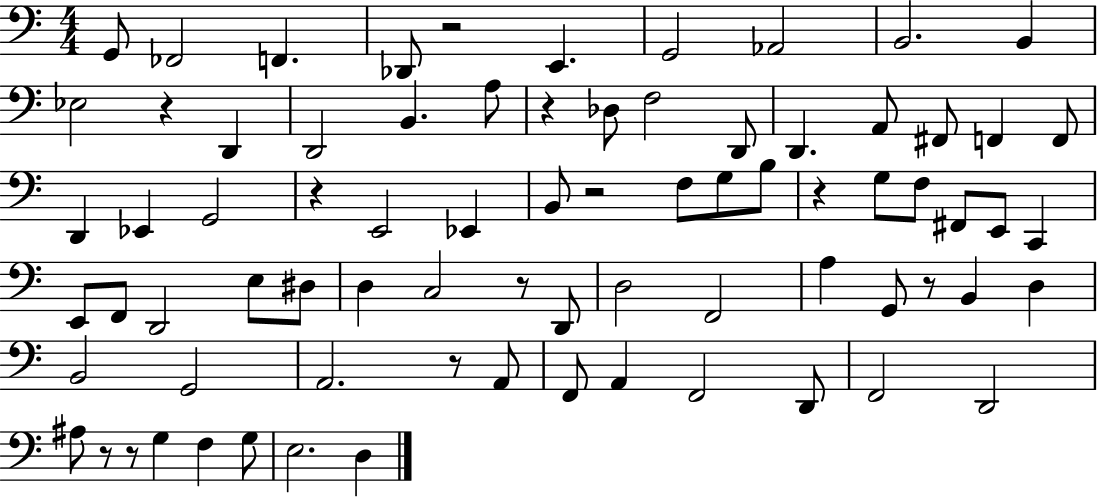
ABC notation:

X:1
T:
M:4/4
L:1/8
K:C clef=bass
G,, _F,,4 =F,,3 | _D,, z4 E,,3 | G,,4 _A,,4 | B,,6 B,,2 |
_E,4 z2 D,,2 | D,,4 B,,3 A, | z2 _D, F,4 =D,, | D,,3 A,, ^F,, =F,,2 =F,, |
D,,2 _E,,2 G,,4 | z2 E,,4 _E,,2 | B,, z4 F, G, B, | z2 G, F, ^F,, E,, C,,2 |
E,, F,, D,,4 E, ^D, | D,2 C,4 z D,, | D,4 F,,4 | A,2 G,, z B,,2 D,2 |
B,,4 G,,4 | A,,6 z A,, | F,, A,,2 F,,4 D,, | F,,4 D,,4 |
^A, z z G,2 F,2 G, | E,6 D,2 |]